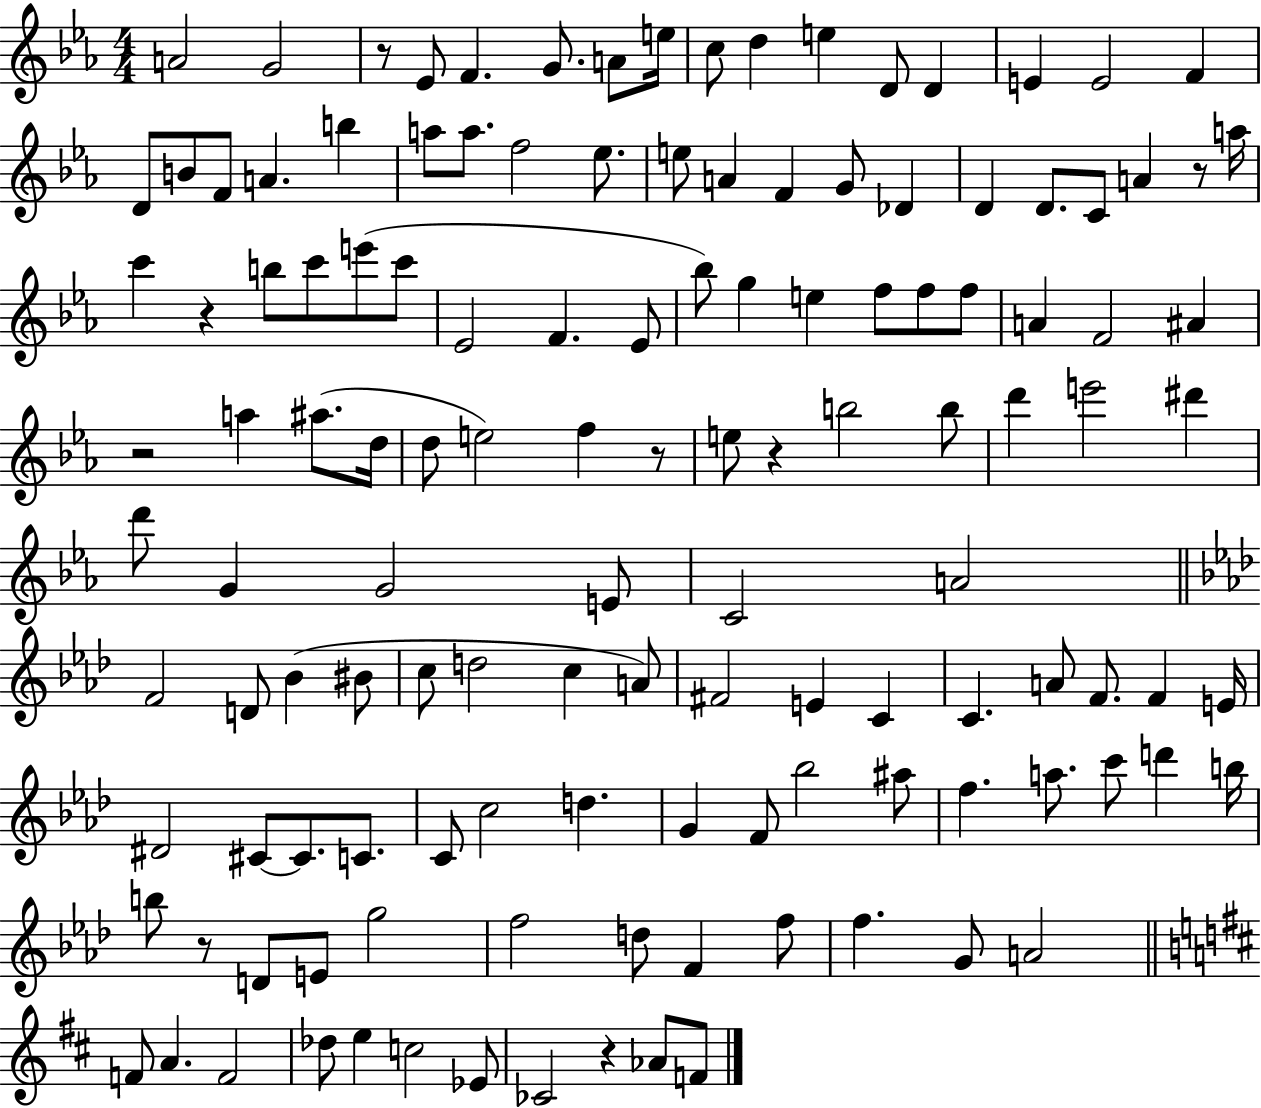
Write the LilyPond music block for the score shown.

{
  \clef treble
  \numericTimeSignature
  \time 4/4
  \key ees \major
  a'2 g'2 | r8 ees'8 f'4. g'8. a'8 e''16 | c''8 d''4 e''4 d'8 d'4 | e'4 e'2 f'4 | \break d'8 b'8 f'8 a'4. b''4 | a''8 a''8. f''2 ees''8. | e''8 a'4 f'4 g'8 des'4 | d'4 d'8. c'8 a'4 r8 a''16 | \break c'''4 r4 b''8 c'''8 e'''8( c'''8 | ees'2 f'4. ees'8 | bes''8) g''4 e''4 f''8 f''8 f''8 | a'4 f'2 ais'4 | \break r2 a''4 ais''8.( d''16 | d''8 e''2) f''4 r8 | e''8 r4 b''2 b''8 | d'''4 e'''2 dis'''4 | \break d'''8 g'4 g'2 e'8 | c'2 a'2 | \bar "||" \break \key f \minor f'2 d'8 bes'4( bis'8 | c''8 d''2 c''4 a'8) | fis'2 e'4 c'4 | c'4. a'8 f'8. f'4 e'16 | \break dis'2 cis'8~ cis'8. c'8. | c'8 c''2 d''4. | g'4 f'8 bes''2 ais''8 | f''4. a''8. c'''8 d'''4 b''16 | \break b''8 r8 d'8 e'8 g''2 | f''2 d''8 f'4 f''8 | f''4. g'8 a'2 | \bar "||" \break \key d \major f'8 a'4. f'2 | des''8 e''4 c''2 ees'8 | ces'2 r4 aes'8 f'8 | \bar "|."
}